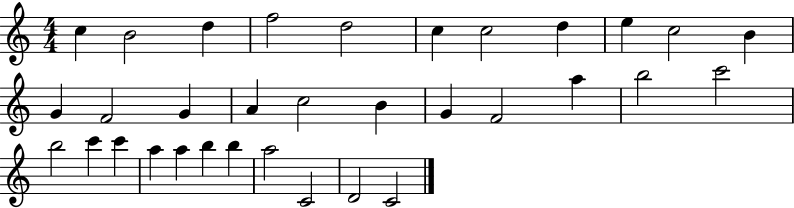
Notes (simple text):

C5/q B4/h D5/q F5/h D5/h C5/q C5/h D5/q E5/q C5/h B4/q G4/q F4/h G4/q A4/q C5/h B4/q G4/q F4/h A5/q B5/h C6/h B5/h C6/q C6/q A5/q A5/q B5/q B5/q A5/h C4/h D4/h C4/h